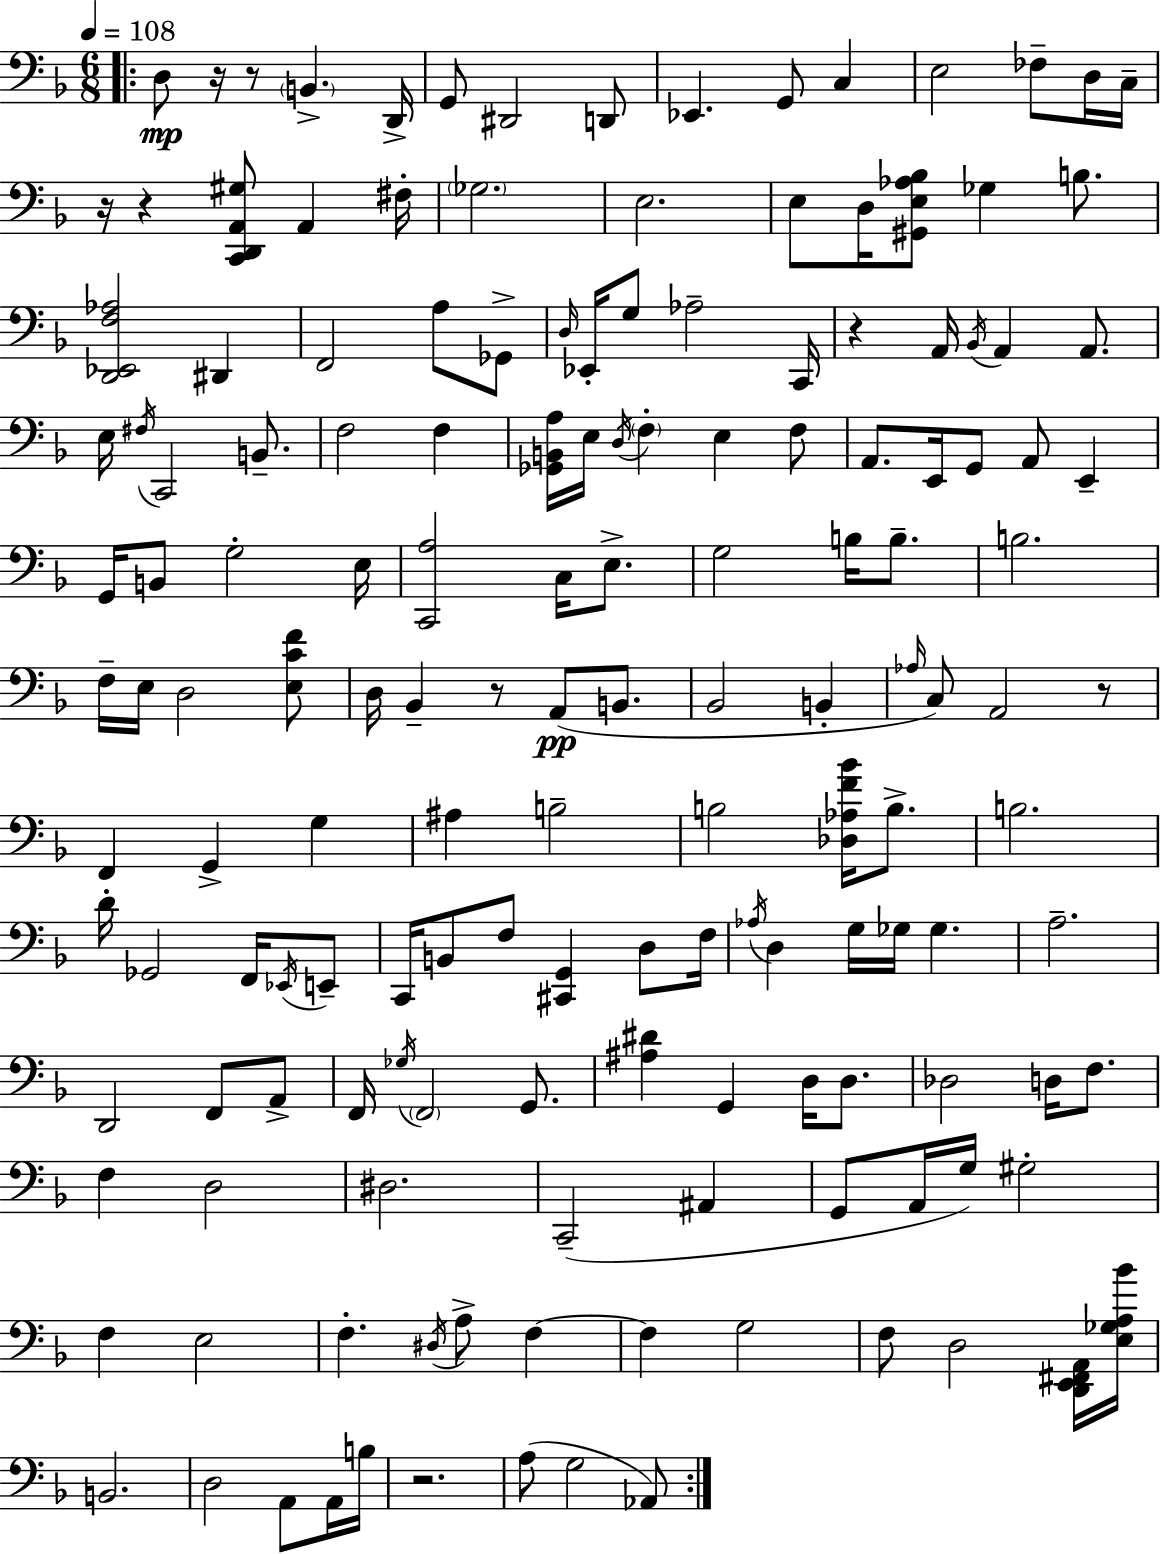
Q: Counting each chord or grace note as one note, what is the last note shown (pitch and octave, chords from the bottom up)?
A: Ab2